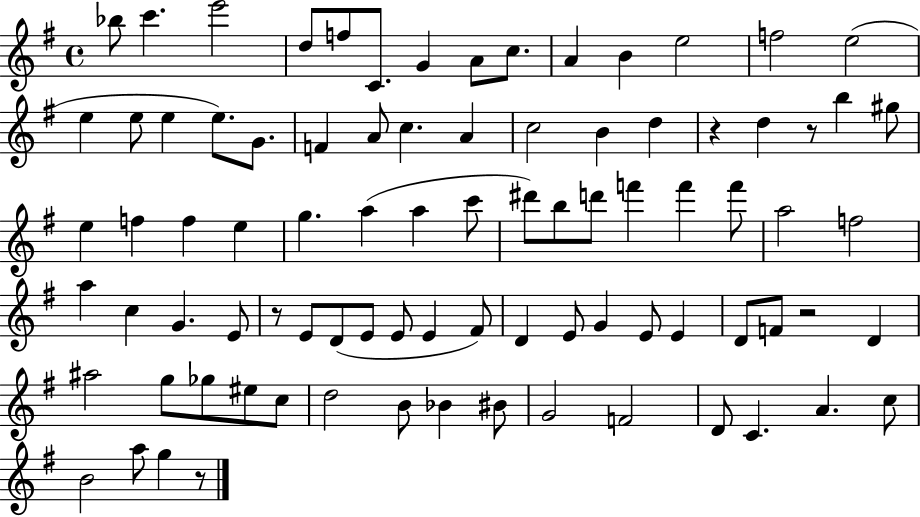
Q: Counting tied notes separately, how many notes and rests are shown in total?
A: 86